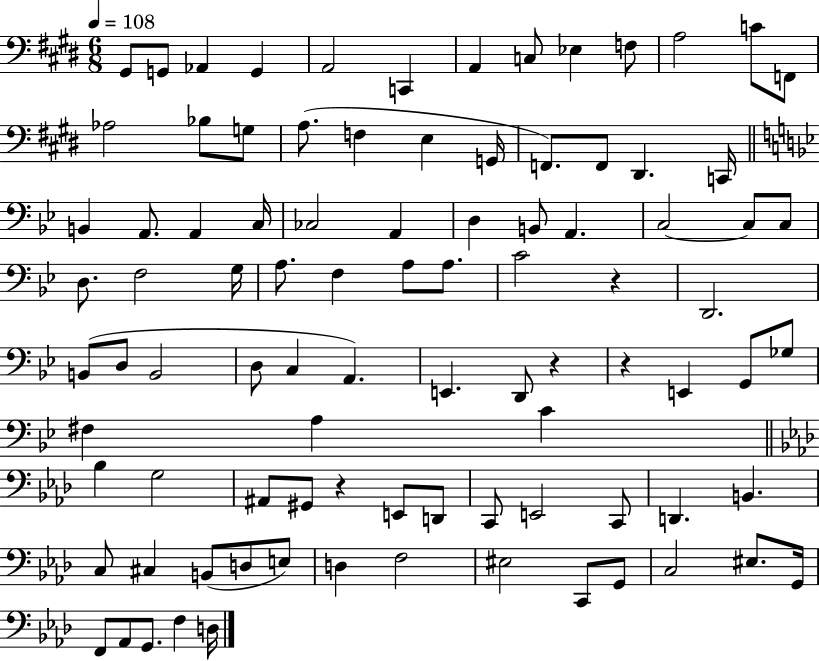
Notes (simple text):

G#2/e G2/e Ab2/q G2/q A2/h C2/q A2/q C3/e Eb3/q F3/e A3/h C4/e F2/e Ab3/h Bb3/e G3/e A3/e. F3/q E3/q G2/s F2/e. F2/e D#2/q. C2/s B2/q A2/e. A2/q C3/s Cb3/h A2/q D3/q B2/e A2/q. C3/h C3/e C3/e D3/e. F3/h G3/s A3/e. F3/q A3/e A3/e. C4/h R/q D2/h. B2/e D3/e B2/h D3/e C3/q A2/q. E2/q. D2/e R/q R/q E2/q G2/e Gb3/e F#3/q A3/q C4/q Bb3/q G3/h A#2/e G#2/e R/q E2/e D2/e C2/e E2/h C2/e D2/q. B2/q. C3/e C#3/q B2/e D3/e E3/e D3/q F3/h E#3/h C2/e G2/e C3/h E#3/e. G2/s F2/e Ab2/e G2/e. F3/q D3/s